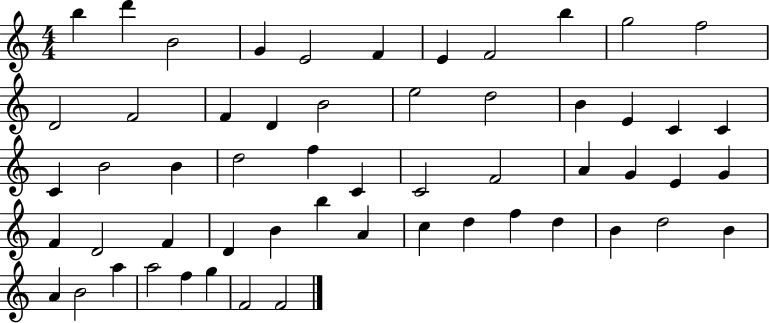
{
  \clef treble
  \numericTimeSignature
  \time 4/4
  \key c \major
  b''4 d'''4 b'2 | g'4 e'2 f'4 | e'4 f'2 b''4 | g''2 f''2 | \break d'2 f'2 | f'4 d'4 b'2 | e''2 d''2 | b'4 e'4 c'4 c'4 | \break c'4 b'2 b'4 | d''2 f''4 c'4 | c'2 f'2 | a'4 g'4 e'4 g'4 | \break f'4 d'2 f'4 | d'4 b'4 b''4 a'4 | c''4 d''4 f''4 d''4 | b'4 d''2 b'4 | \break a'4 b'2 a''4 | a''2 f''4 g''4 | f'2 f'2 | \bar "|."
}